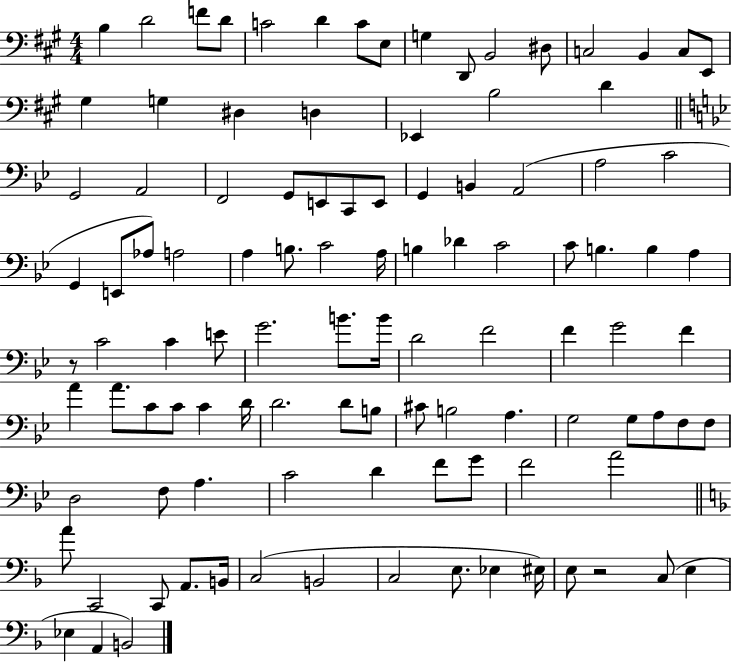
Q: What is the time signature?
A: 4/4